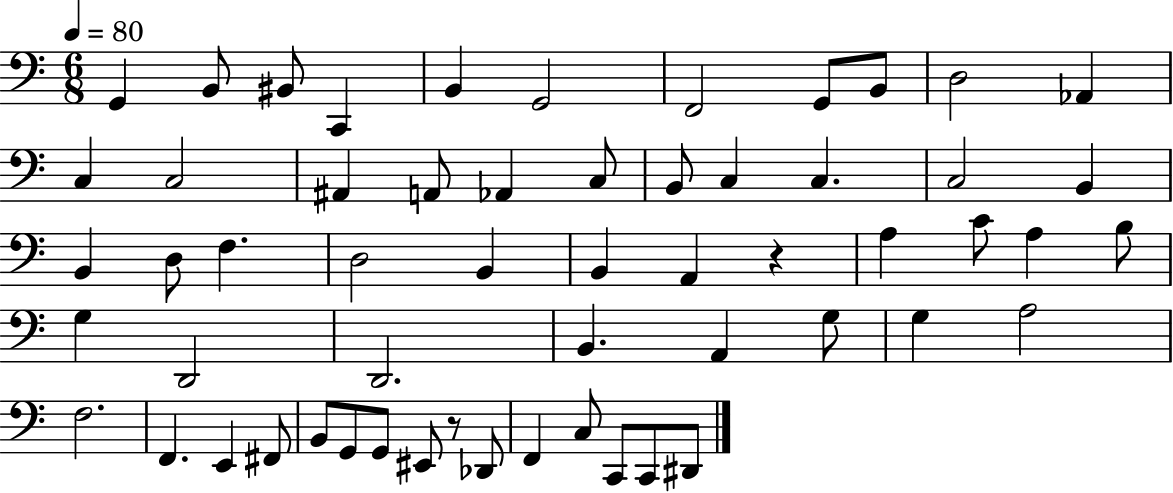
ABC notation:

X:1
T:
M:6/8
L:1/8
Q:1/4=80
K:C clef=bass
G,,2 B,, ^B,, C,,2 | B,,2 G,,4 | F,,4 G,, B,, | D,4 _A,,2 |
C,2 C,4 | ^A,,2 =A,, _A,,2 C, | B,, C,2 C,3 | C,4 B,,2 |
B,,2 D, F,3 | D,4 B,,2 | B,,2 A,,2 z2 | A,2 C A,2 B, |
G,2 D,,4 | D,,6 | B,,3 A,,2 G, | G,2 A,4 |
F,6 | F,,3 E,,2 ^F,, | B,, G,, G,, ^E,, z _D,, | F,,2 C, C,, C,, ^D,, |]